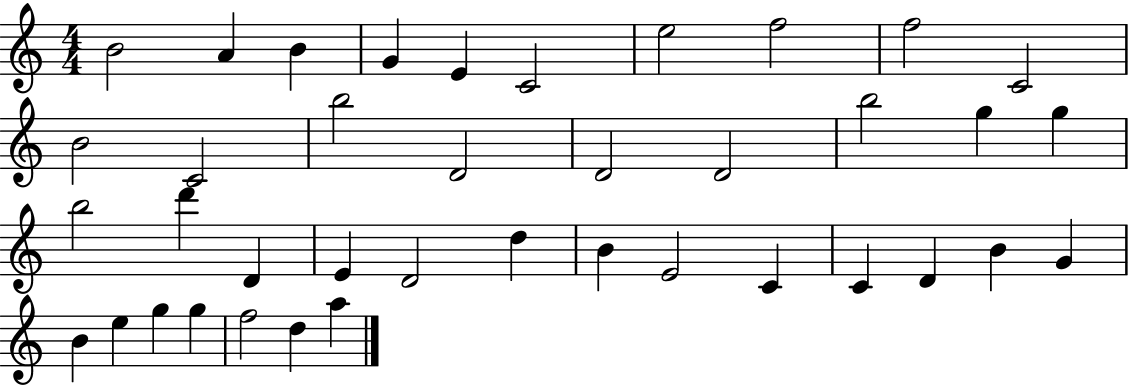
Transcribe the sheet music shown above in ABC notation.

X:1
T:
M:4/4
L:1/8
K:C
B4 A2 B2 | G2 E2 C4 | e4 f4 | f4 C4 |
B4 C4 | b4 D4 | D4 D4 | b4 g2 g2 |
b4 d'2 D2 | E2 D4 d2 | B2 E4 C2 | C2 D2 B2 G2 |
B2 e2 g2 g2 | f4 d2 a2 |]